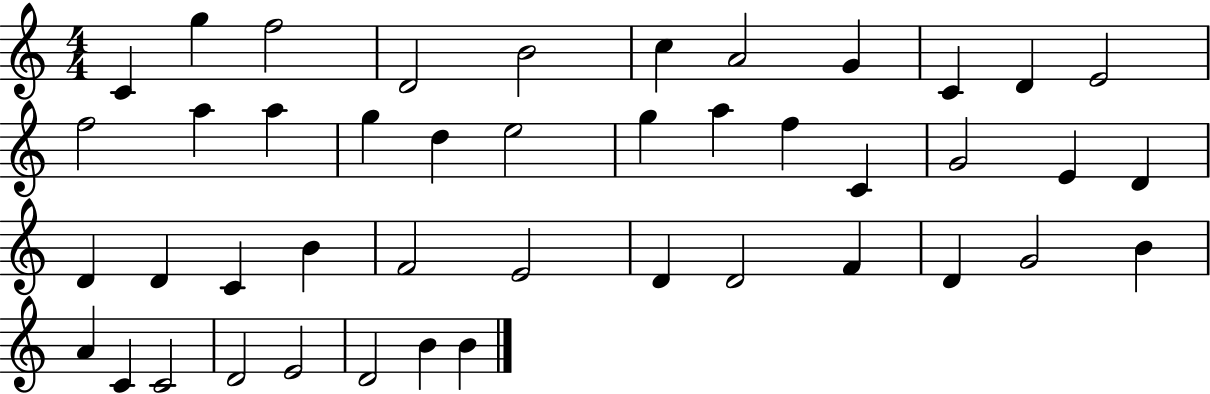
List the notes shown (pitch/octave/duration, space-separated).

C4/q G5/q F5/h D4/h B4/h C5/q A4/h G4/q C4/q D4/q E4/h F5/h A5/q A5/q G5/q D5/q E5/h G5/q A5/q F5/q C4/q G4/h E4/q D4/q D4/q D4/q C4/q B4/q F4/h E4/h D4/q D4/h F4/q D4/q G4/h B4/q A4/q C4/q C4/h D4/h E4/h D4/h B4/q B4/q